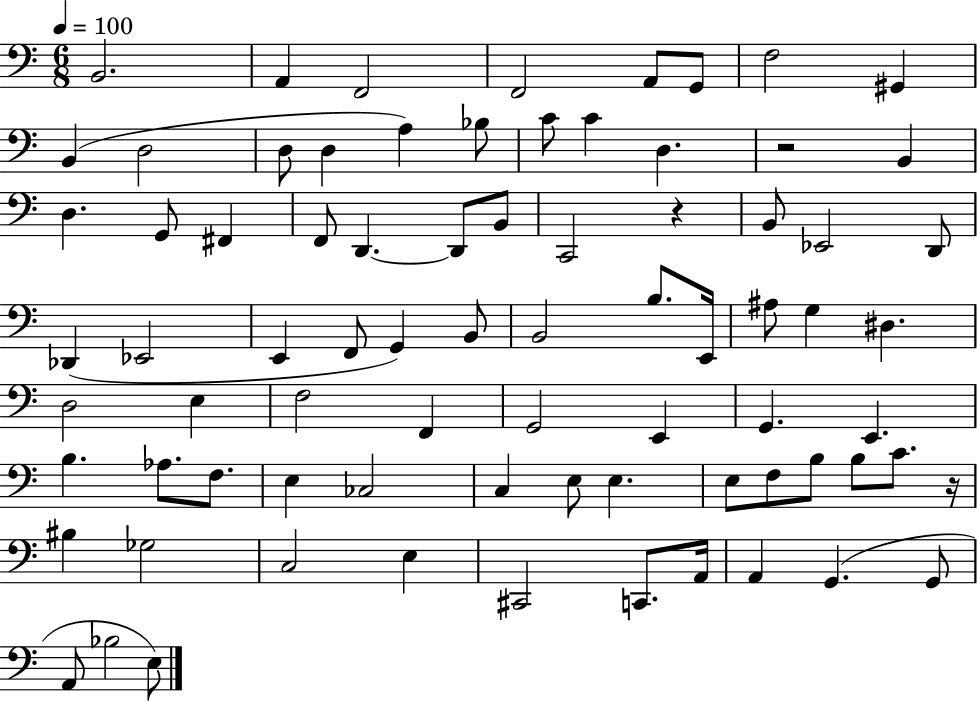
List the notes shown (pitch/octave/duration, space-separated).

B2/h. A2/q F2/h F2/h A2/e G2/e F3/h G#2/q B2/q D3/h D3/e D3/q A3/q Bb3/e C4/e C4/q D3/q. R/h B2/q D3/q. G2/e F#2/q F2/e D2/q. D2/e B2/e C2/h R/q B2/e Eb2/h D2/e Db2/q Eb2/h E2/q F2/e G2/q B2/e B2/h B3/e. E2/s A#3/e G3/q D#3/q. D3/h E3/q F3/h F2/q G2/h E2/q G2/q. E2/q. B3/q. Ab3/e. F3/e. E3/q Cb3/h C3/q E3/e E3/q. E3/e F3/e B3/e B3/e C4/e. R/s B#3/q Gb3/h C3/h E3/q C#2/h C2/e. A2/s A2/q G2/q. G2/e A2/e Bb3/h E3/e